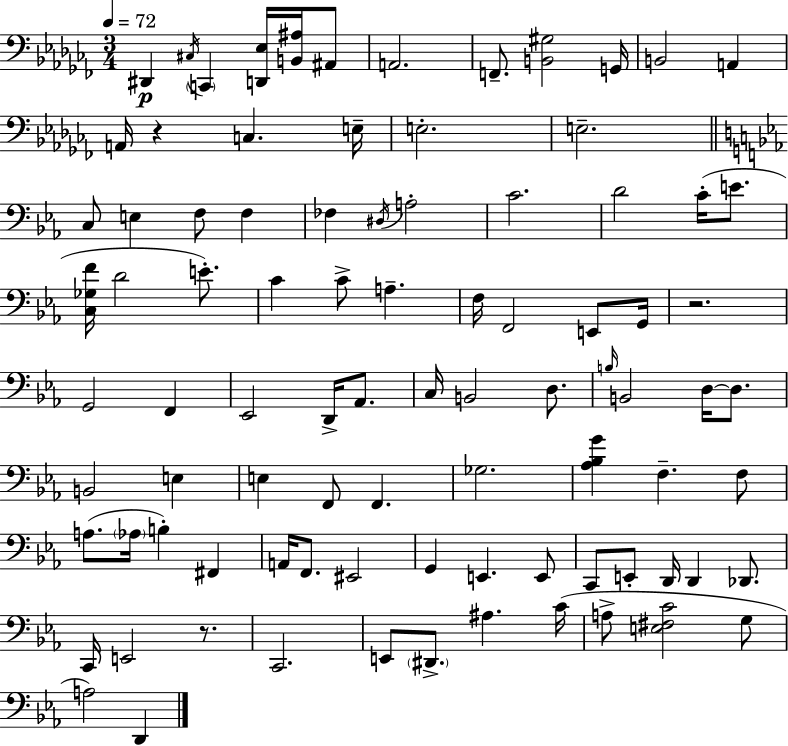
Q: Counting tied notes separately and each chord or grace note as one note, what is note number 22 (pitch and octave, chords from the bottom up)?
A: Fb3